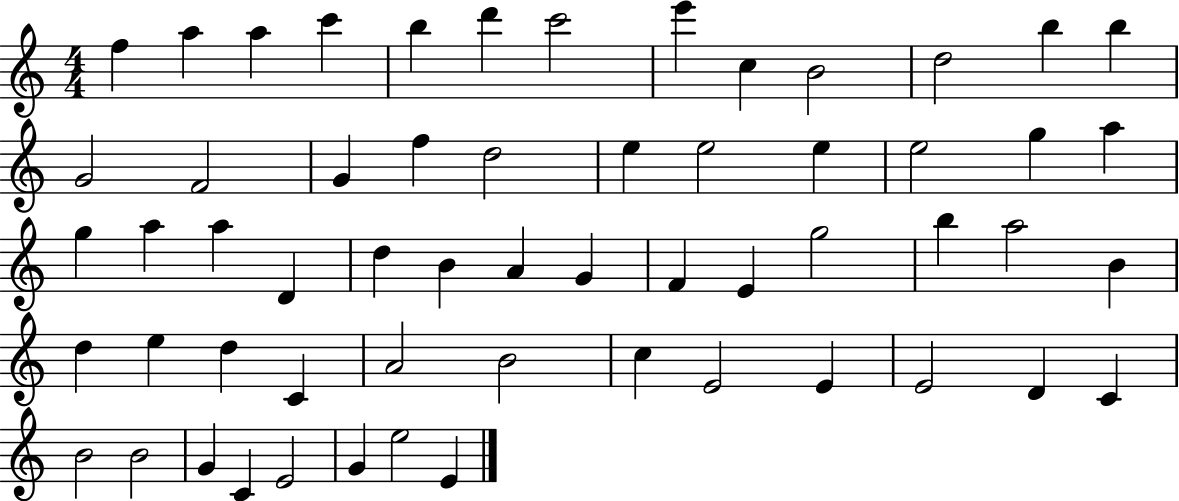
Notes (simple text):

F5/q A5/q A5/q C6/q B5/q D6/q C6/h E6/q C5/q B4/h D5/h B5/q B5/q G4/h F4/h G4/q F5/q D5/h E5/q E5/h E5/q E5/h G5/q A5/q G5/q A5/q A5/q D4/q D5/q B4/q A4/q G4/q F4/q E4/q G5/h B5/q A5/h B4/q D5/q E5/q D5/q C4/q A4/h B4/h C5/q E4/h E4/q E4/h D4/q C4/q B4/h B4/h G4/q C4/q E4/h G4/q E5/h E4/q